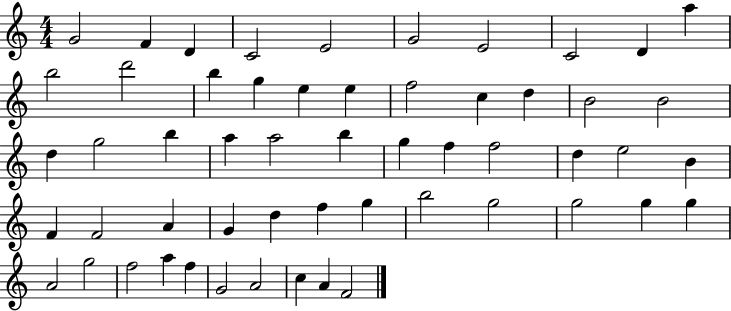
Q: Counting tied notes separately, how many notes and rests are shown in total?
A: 55